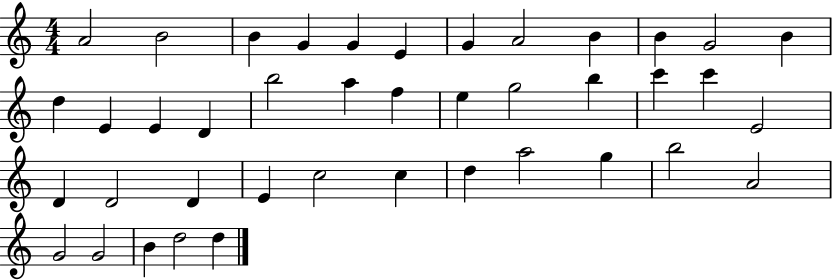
A4/h B4/h B4/q G4/q G4/q E4/q G4/q A4/h B4/q B4/q G4/h B4/q D5/q E4/q E4/q D4/q B5/h A5/q F5/q E5/q G5/h B5/q C6/q C6/q E4/h D4/q D4/h D4/q E4/q C5/h C5/q D5/q A5/h G5/q B5/h A4/h G4/h G4/h B4/q D5/h D5/q